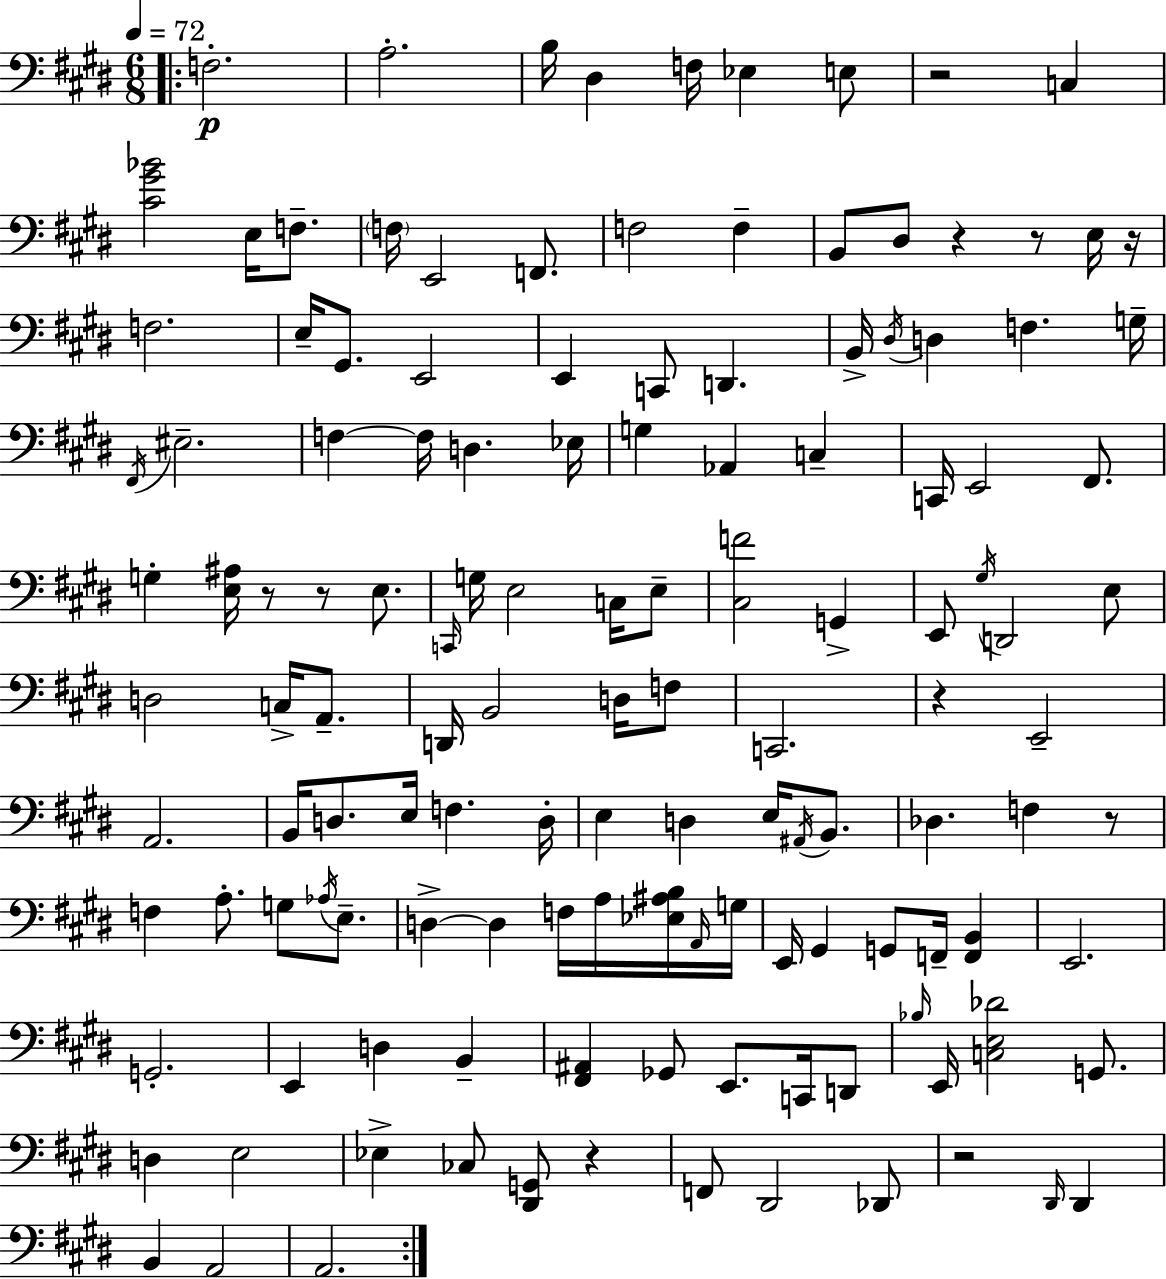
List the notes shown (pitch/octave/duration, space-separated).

F3/h. A3/h. B3/s D#3/q F3/s Eb3/q E3/e R/h C3/q [C#4,G#4,Bb4]/h E3/s F3/e. F3/s E2/h F2/e. F3/h F3/q B2/e D#3/e R/q R/e E3/s R/s F3/h. E3/s G#2/e. E2/h E2/q C2/e D2/q. B2/s {D#3/s} D3/q F3/q. G3/s {F#2/s} E#3/h. F3/q F3/s D3/q. Eb3/s G3/q Ab2/q C3/q C2/s E2/h F#2/e. G3/q [E3,A#3]/s R/e R/e E3/e. {C2/s} G3/s E3/h C3/s E3/e [C#3,F4]/h G2/q E2/e {G#3/s} D2/h E3/e D3/h C3/s A2/e. D2/s B2/h D3/s F3/e C2/h. R/q E2/h A2/h. B2/s D3/e. E3/s F3/q. D3/s E3/q D3/q E3/s {A#2/s} B2/e. Db3/q. F3/q R/e F3/q A3/e. G3/e {Ab3/s} E3/e. D3/q D3/q F3/s A3/s [Eb3,A#3,B3]/s {A2/s} G3/s E2/s G#2/q G2/e F2/s [F2,B2]/q E2/h. G2/h. E2/q D3/q B2/q [F#2,A#2]/q Gb2/e E2/e. C2/s D2/e {Bb3/s} E2/s [C3,E3,Db4]/h G2/e. D3/q E3/h Eb3/q Cb3/e [D#2,G2]/e R/q F2/e D#2/h Db2/e R/h {D#2/s} D#2/q B2/q A2/h A2/h.